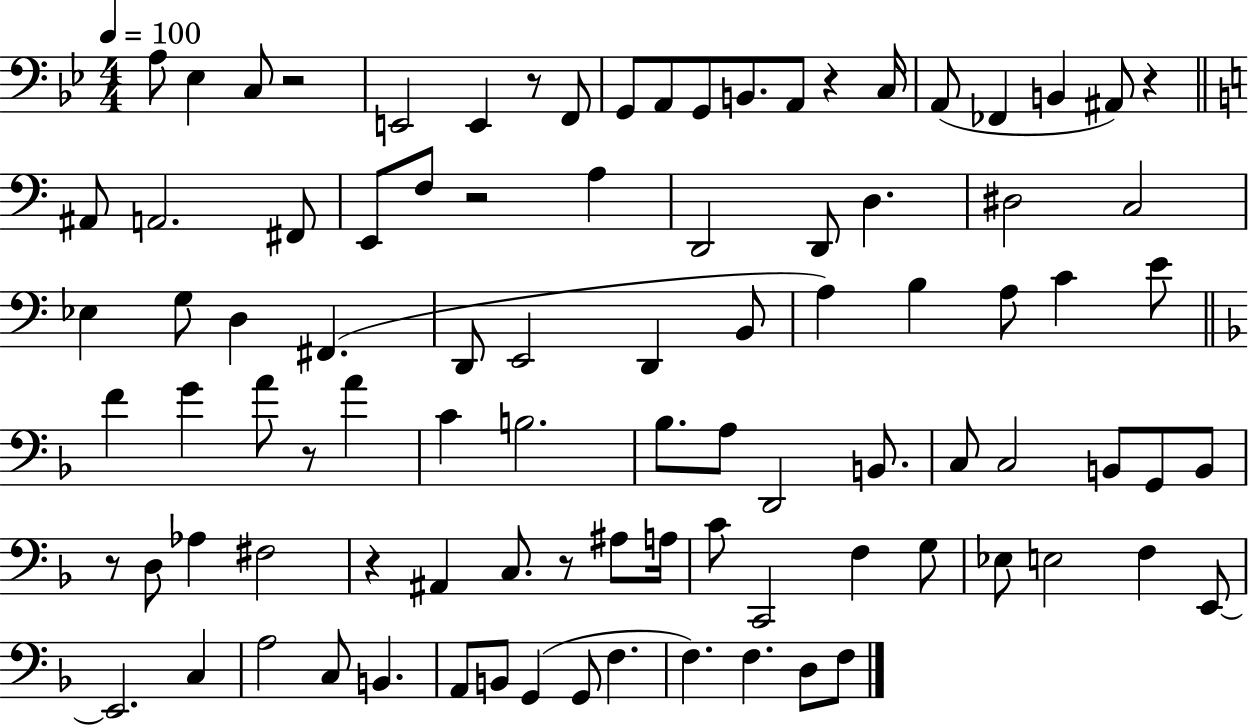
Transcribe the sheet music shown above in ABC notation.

X:1
T:
M:4/4
L:1/8
Q:1/4=100
K:Bb clef=bass
A, E,2 C, z4 | =E,,4 =E,,2 z F,, | G,, A,, G,, =B,,3/2 A,, z2 C,/2 | (A,, _F,,2 =B,,2 ^A,,) z2 ||
K:C clef=bass
^A,, =A,,6 ^F,, | E,, F, z4 A,2 | D,,4 D,, D,3 | ^D,4 C,4 |
_E,2 G, D,2 (^F,,3 | D,, E,,4 D,,2 B,, | A,2) B,2 A, C2 E ||
K:Dm clef=bass
F2 G2 A z A2 | C2 =B,6 | B,3/2 A, D,,4 =B,,3/2 | C, C,4 =B,, G,, =B,, |
z D, _A,2 ^F,4 | z2 ^A,,2 C,3/2 z ^A, =A,/2 | C C,,4 F,2 G, | _E, =E,4 F,2 =E,,- |
E,,6 C,2 | A,4 C, =B,,3 | A,, =B,, (G,,2 G,, F,3 | F,3) F,3 D, F, |]